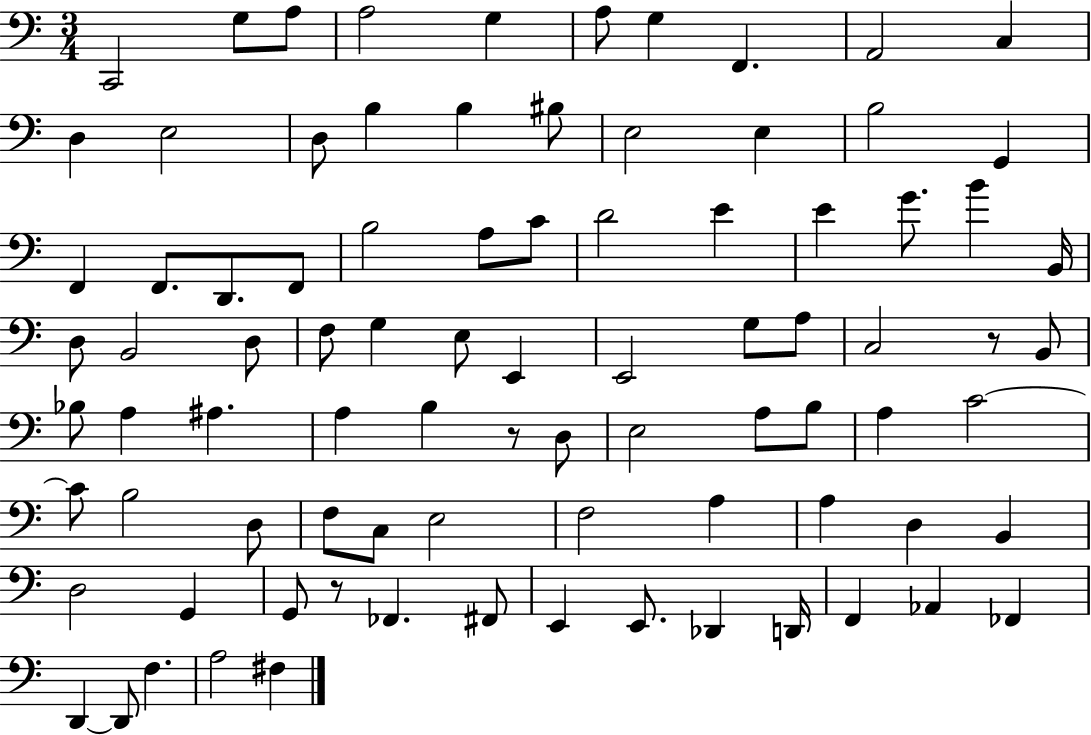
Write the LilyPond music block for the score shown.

{
  \clef bass
  \numericTimeSignature
  \time 3/4
  \key c \major
  c,2 g8 a8 | a2 g4 | a8 g4 f,4. | a,2 c4 | \break d4 e2 | d8 b4 b4 bis8 | e2 e4 | b2 g,4 | \break f,4 f,8. d,8. f,8 | b2 a8 c'8 | d'2 e'4 | e'4 g'8. b'4 b,16 | \break d8 b,2 d8 | f8 g4 e8 e,4 | e,2 g8 a8 | c2 r8 b,8 | \break bes8 a4 ais4. | a4 b4 r8 d8 | e2 a8 b8 | a4 c'2~ | \break c'8 b2 d8 | f8 c8 e2 | f2 a4 | a4 d4 b,4 | \break d2 g,4 | g,8 r8 fes,4. fis,8 | e,4 e,8. des,4 d,16 | f,4 aes,4 fes,4 | \break d,4~ d,8 f4. | a2 fis4 | \bar "|."
}